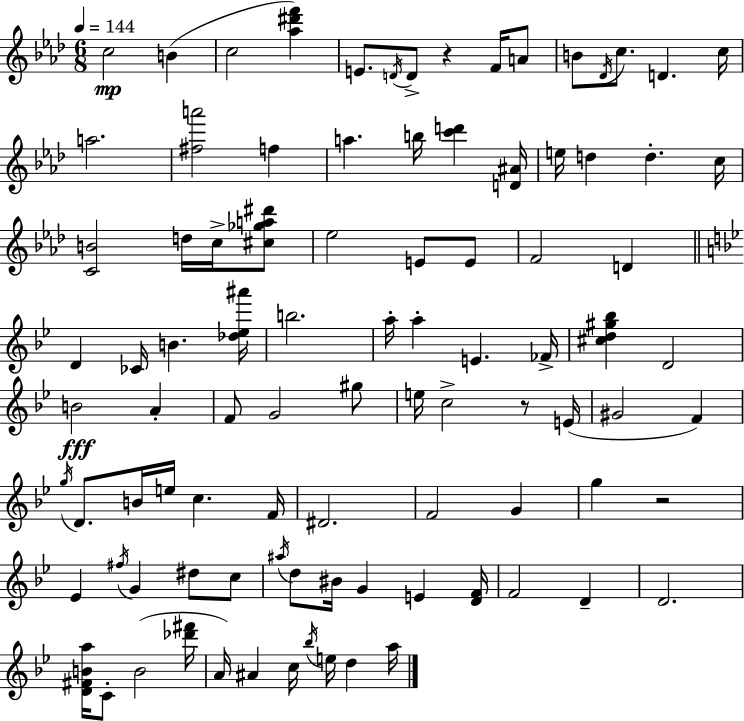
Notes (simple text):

C5/h B4/q C5/h [Ab5,D#6,F6]/q E4/e. {D4/s} D4/e R/q F4/s A4/e B4/e {Db4/s} C5/e. D4/q. C5/s A5/h. [F#5,A6]/h F5/q A5/q. B5/s [C6,D6]/q [D4,A#4]/s E5/s D5/q D5/q. C5/s [C4,B4]/h D5/s C5/s [C#5,Gb5,A5,D#6]/e Eb5/h E4/e E4/e F4/h D4/q D4/q Cb4/s B4/q. [Db5,Eb5,A#6]/s B5/h. A5/s A5/q E4/q. Fb4/s [C#5,D5,G#5,Bb5]/q D4/h B4/h A4/q F4/e G4/h G#5/e E5/s C5/h R/e E4/s G#4/h F4/q {G5/s} D4/e. B4/s E5/s C5/q. F4/s D#4/h. F4/h G4/q G5/q R/h Eb4/q {F#5/s} G4/q D#5/e C5/e {A#5/s} D5/e B#4/s G4/q E4/q [D4,F4]/s F4/h D4/q D4/h. [D4,F#4,B4,A5]/s C4/e B4/h [Db6,F#6]/s A4/s A#4/q C5/s {Bb5/s} E5/s D5/q A5/s